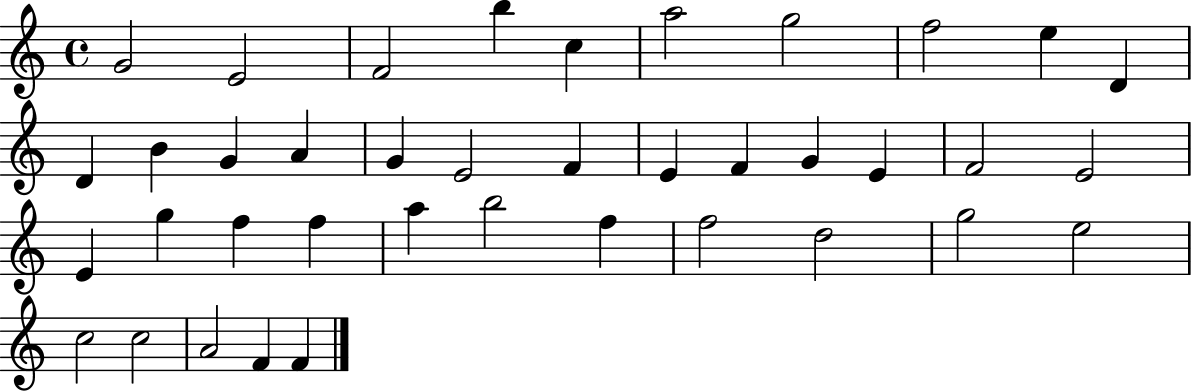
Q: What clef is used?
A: treble